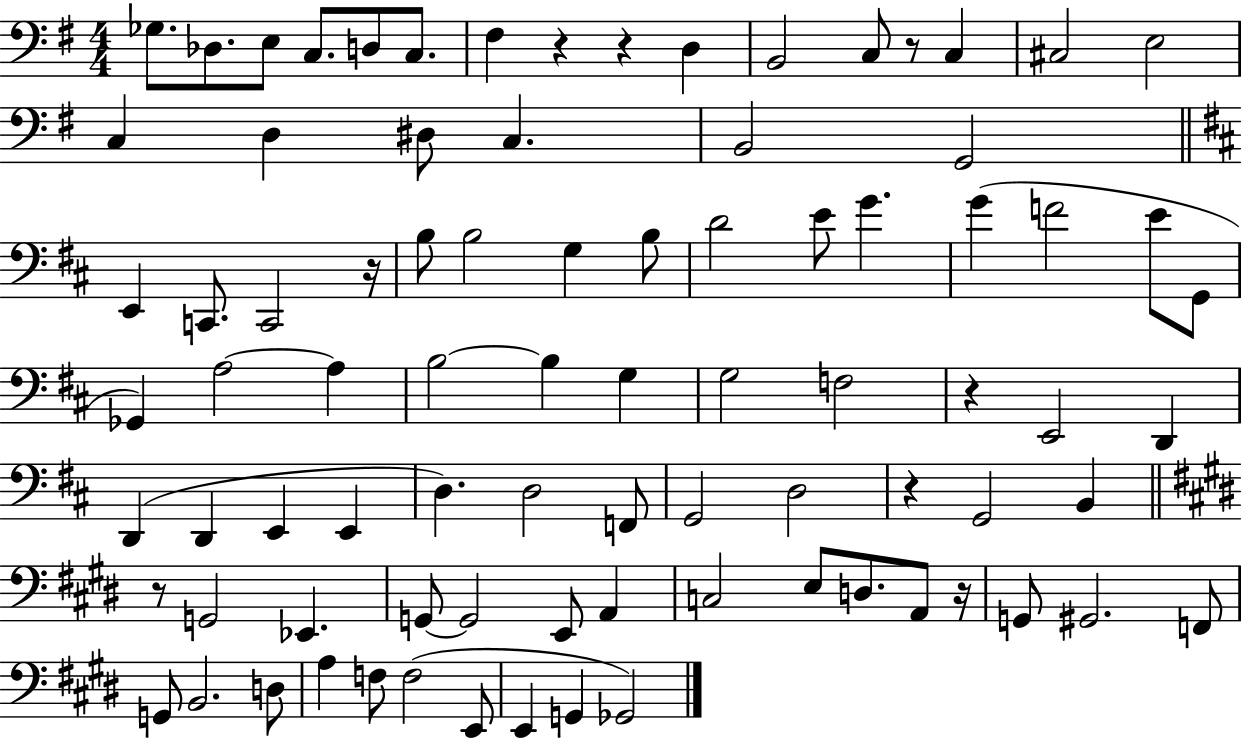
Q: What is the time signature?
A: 4/4